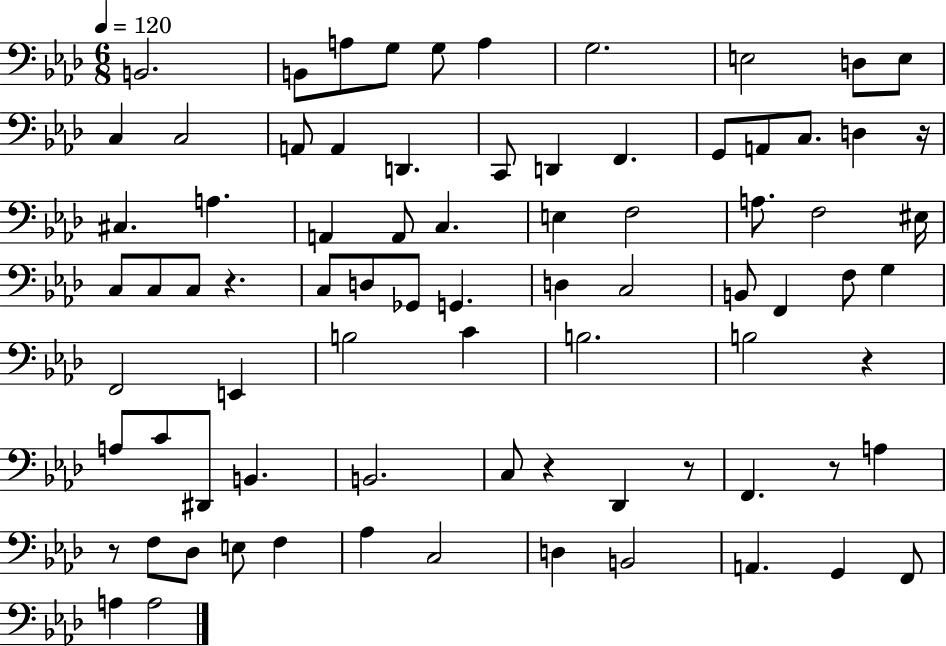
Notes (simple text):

B2/h. B2/e A3/e G3/e G3/e A3/q G3/h. E3/h D3/e E3/e C3/q C3/h A2/e A2/q D2/q. C2/e D2/q F2/q. G2/e A2/e C3/e. D3/q R/s C#3/q. A3/q. A2/q A2/e C3/q. E3/q F3/h A3/e. F3/h E#3/s C3/e C3/e C3/e R/q. C3/e D3/e Gb2/e G2/q. D3/q C3/h B2/e F2/q F3/e G3/q F2/h E2/q B3/h C4/q B3/h. B3/h R/q A3/e C4/e D#2/e B2/q. B2/h. C3/e R/q Db2/q R/e F2/q. R/e A3/q R/e F3/e Db3/e E3/e F3/q Ab3/q C3/h D3/q B2/h A2/q. G2/q F2/e A3/q A3/h